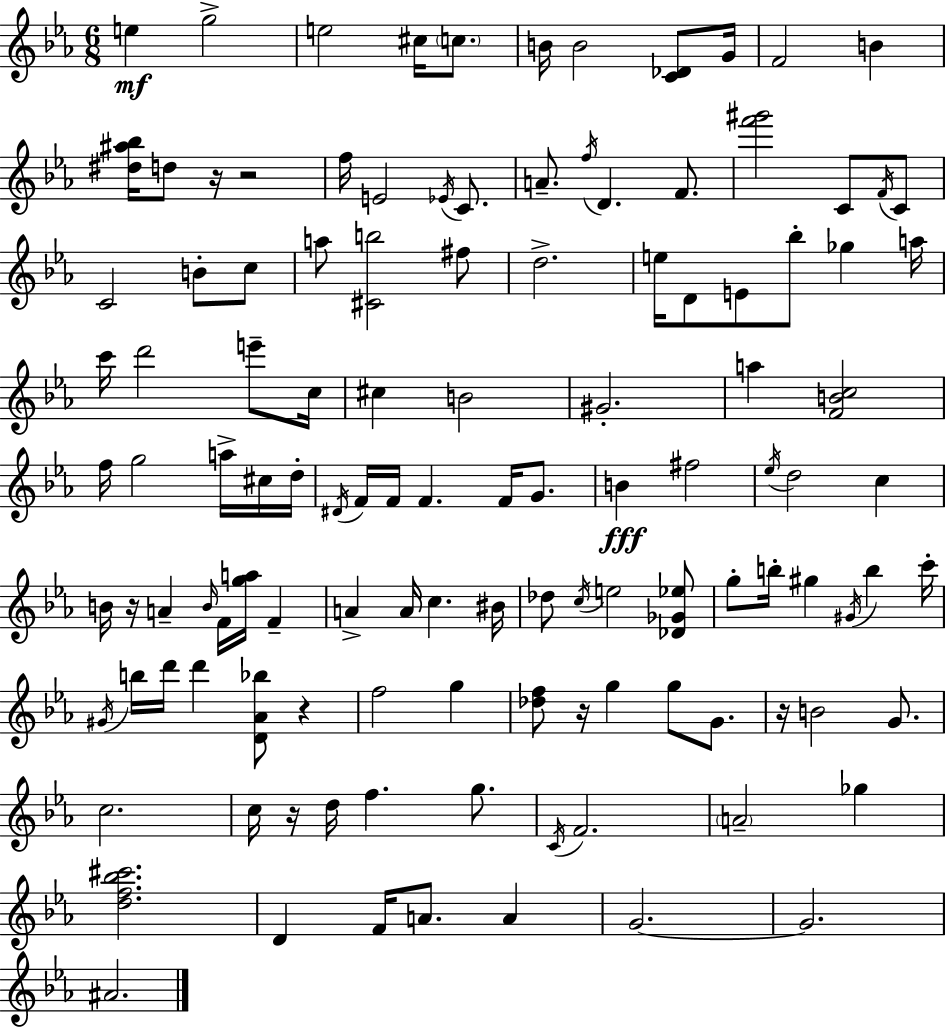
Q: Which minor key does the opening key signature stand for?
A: C minor